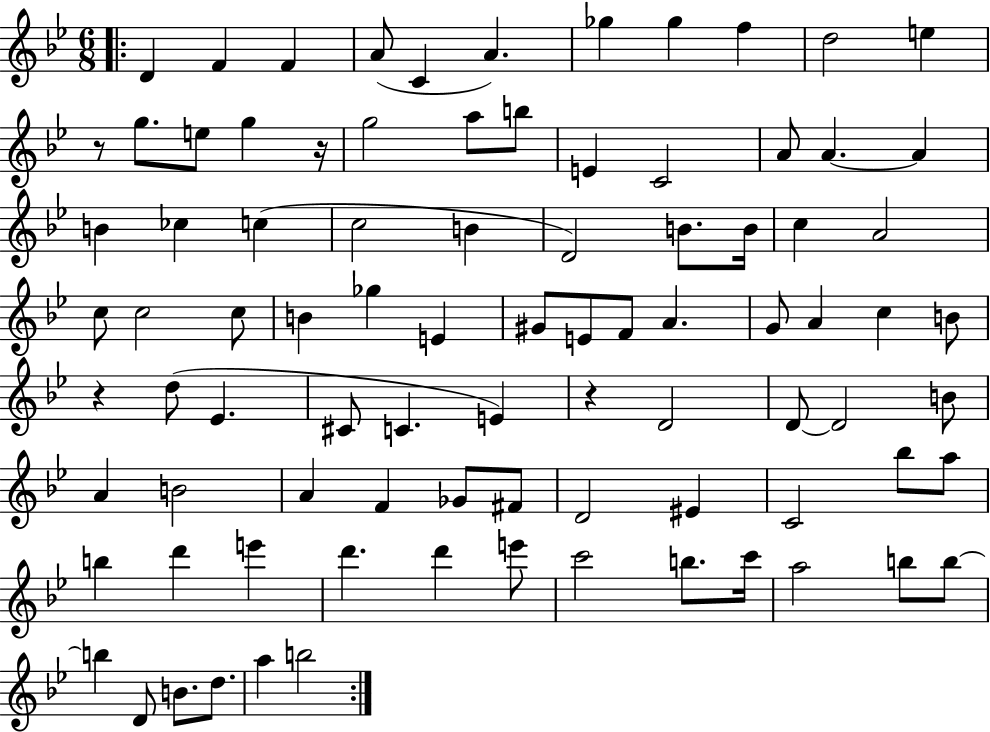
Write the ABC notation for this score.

X:1
T:
M:6/8
L:1/8
K:Bb
|: D2 F2 F2 | (A C2 A3) | _g2 _g2 f2 | d4 =e2 |
z g3/2 =e g2 z/2 | g4 a =b | =E2 C4 | A A3- A2 |
=B2 _c2 (=c2 | c4 =B2 | D4) =B3/2 =B/2 | c2 A4 |
c c4 c | =B2 _g2 =E2 | ^G =E F A3 | G A2 c2 =B |
z2 (d E3 | ^C =C3 =E2) | z2 D4 | D- D4 =B |
A2 =B4 | A2 F2 _G ^F | D4 ^E2 | C4 b a |
=b2 d'2 =e'2 | d'3 d'2 =e' | c'4 =b3/2 c'/2 | a4 =b =b- |
=b2 D =B3/2 d3/2 | a2 =b4 :|